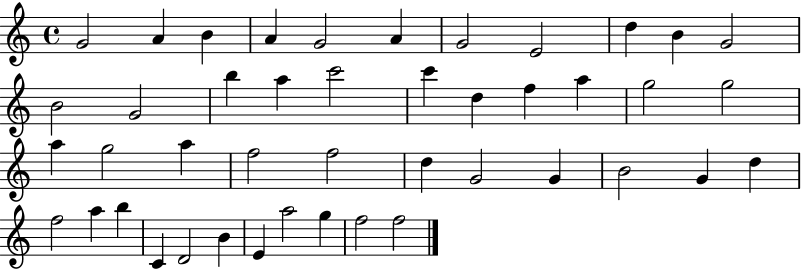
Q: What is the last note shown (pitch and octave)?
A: F5